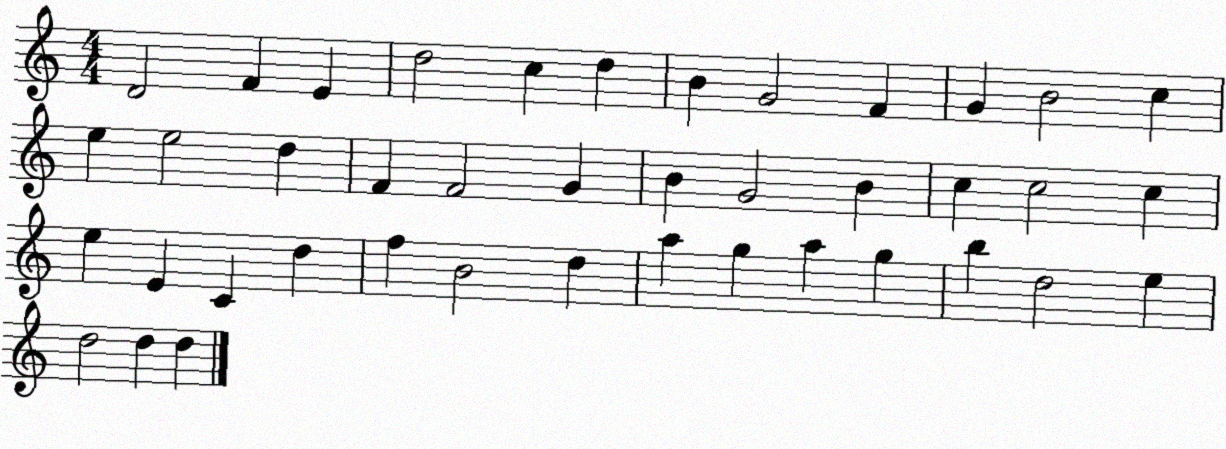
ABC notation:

X:1
T:
M:4/4
L:1/8
K:C
D4 F2 E2 | d4 c2 d2 | B2 G4 F2 | G2 B4 c2 |
e2 e4 d2 | F2 F4 G2 | B2 G4 B2 | c2 c4 c2 |
e2 E2 C2 d2 | f2 B4 d2 | a2 g2 a2 g2 | b2 d4 e2 |
d4 d2 d2 |]